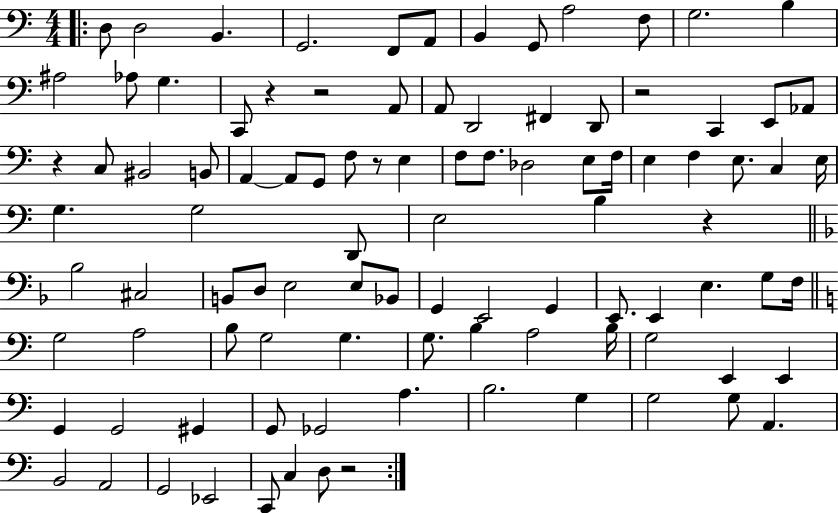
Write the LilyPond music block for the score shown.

{
  \clef bass
  \numericTimeSignature
  \time 4/4
  \key c \major
  \repeat volta 2 { \bar ".|:" d8 d2 b,4. | g,2. f,8 a,8 | b,4 g,8 a2 f8 | g2. b4 | \break ais2 aes8 g4. | c,8 r4 r2 a,8 | a,8 d,2 fis,4 d,8 | r2 c,4 e,8 aes,8 | \break r4 c8 bis,2 b,8 | a,4~ a,8 g,8 f8 r8 e4 | f8 f8. des2 e8 f16 | e4 f4 e8. c4 e16 | \break g4. g2 d,8 | e2 b4 r4 | \bar "||" \break \key f \major bes2 cis2 | b,8 d8 e2 e8 bes,8 | g,4 e,2 g,4 | e,8. e,4 e4. g8 f16 | \break \bar "||" \break \key c \major g2 a2 | b8 g2 g4. | g8. b4 a2 b16 | g2 e,4 e,4 | \break g,4 g,2 gis,4 | g,8 ges,2 a4. | b2. g4 | g2 g8 a,4. | \break b,2 a,2 | g,2 ees,2 | c,8 c4 d8 r2 | }
}